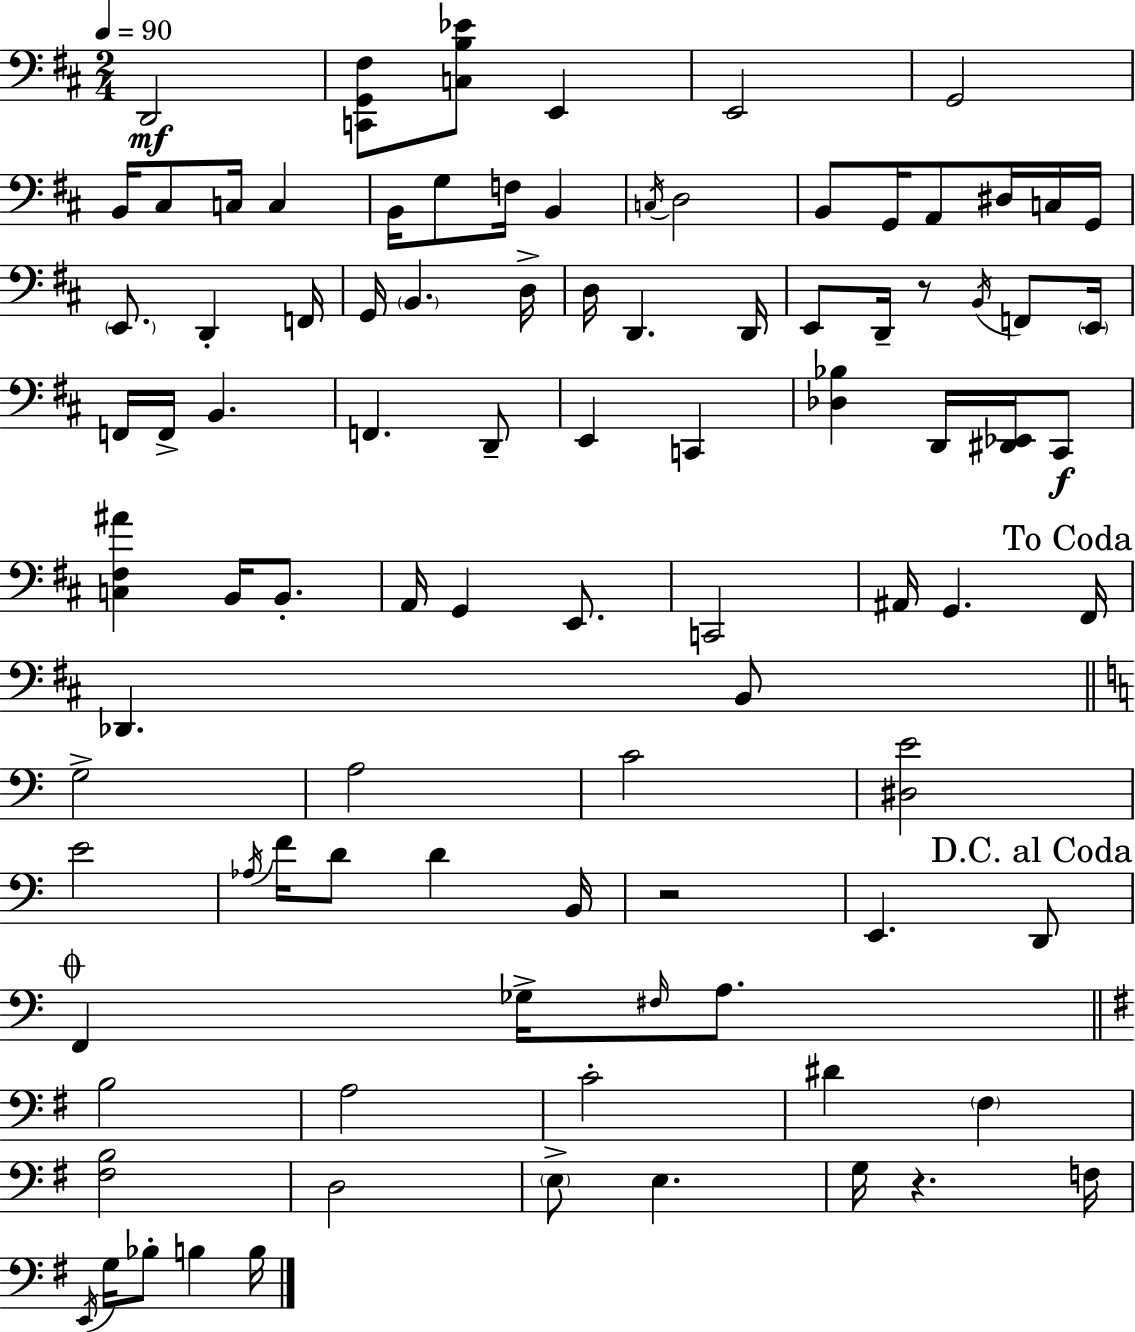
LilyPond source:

{
  \clef bass
  \numericTimeSignature
  \time 2/4
  \key d \major
  \tempo 4 = 90
  d,2\mf | <c, g, fis>8 <c b ees'>8 e,4 | e,2 | g,2 | \break b,16 cis8 c16 c4 | b,16 g8 f16 b,4 | \acciaccatura { c16 } d2 | b,8 g,16 a,8 dis16 c16 g,16 | \break \parenthesize e,8. d,4-. f,16 | g,16 \parenthesize b,4. d16-> | d16 d,4. d,16 | e,8 d,16-- r8 \acciaccatura { b,16 } f,8 \parenthesize e,16 | \break f,16 f,16-> b,4. | f,4. d,8-- | e,4 c,4 | <des bes>4 d,16 <dis, ees,>16 cis,8\f | \break <c fis ais'>4 b,16 b,8.-. | a,16 g,4 e,8. | c,2 | ais,16 g,4. fis,16 | \break \once \override Score.RehearsalMark.break-visibility = #begin-of-line-invisible \once \override Score.RehearsalMark.self-alignment-X = #RIGHT \mark "To Coda" des,4. b,8 | \bar "||" \break \key a \minor g2-> | a2 | c'2 | <dis e'>2 | \break e'2 | \acciaccatura { aes16 } f'16 d'8 d'4 b,16 | r2 | e,4. d,8 | \break \once \override Score.RehearsalMark.break-visibility = #begin-of-line-invisible \once \override Score.RehearsalMark.self-alignment-X = #RIGHT \mark "D.C. al Coda" <>^\markup { \musicglyph "scripts.coda" } f,4 ges16-> \grace { fis16 } a8. | \bar "||" \break \key g \major b2 | a2 | c'2-. | dis'4 \parenthesize fis4 | \break <fis b>2 | d2 | \parenthesize e8-> e4. | g16 r4. f16 | \break \acciaccatura { e,16 } g16 bes8-. b4 b16 | \bar "|."
}